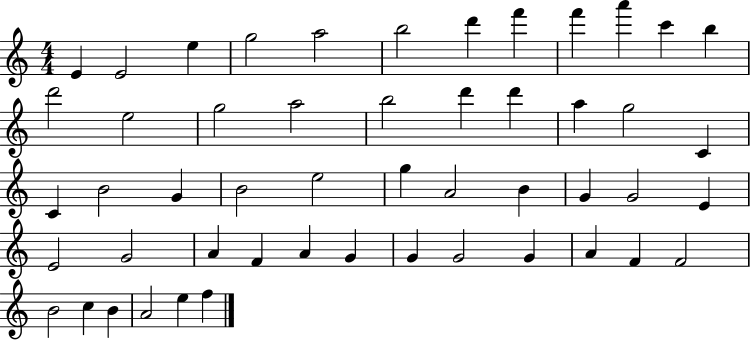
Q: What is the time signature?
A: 4/4